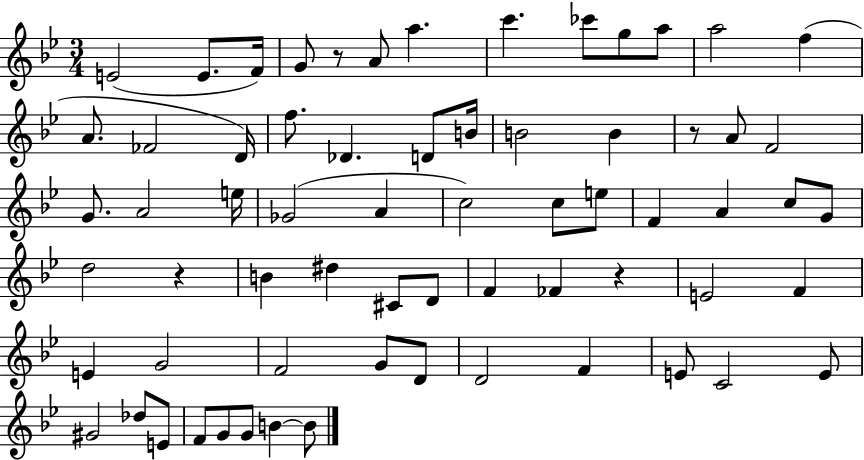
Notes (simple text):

E4/h E4/e. F4/s G4/e R/e A4/e A5/q. C6/q. Cb6/e G5/e A5/e A5/h F5/q A4/e. Fb4/h D4/s F5/e. Db4/q. D4/e B4/s B4/h B4/q R/e A4/e F4/h G4/e. A4/h E5/s Gb4/h A4/q C5/h C5/e E5/e F4/q A4/q C5/e G4/e D5/h R/q B4/q D#5/q C#4/e D4/e F4/q Fb4/q R/q E4/h F4/q E4/q G4/h F4/h G4/e D4/e D4/h F4/q E4/e C4/h E4/e G#4/h Db5/e E4/e F4/e G4/e G4/e B4/q B4/e